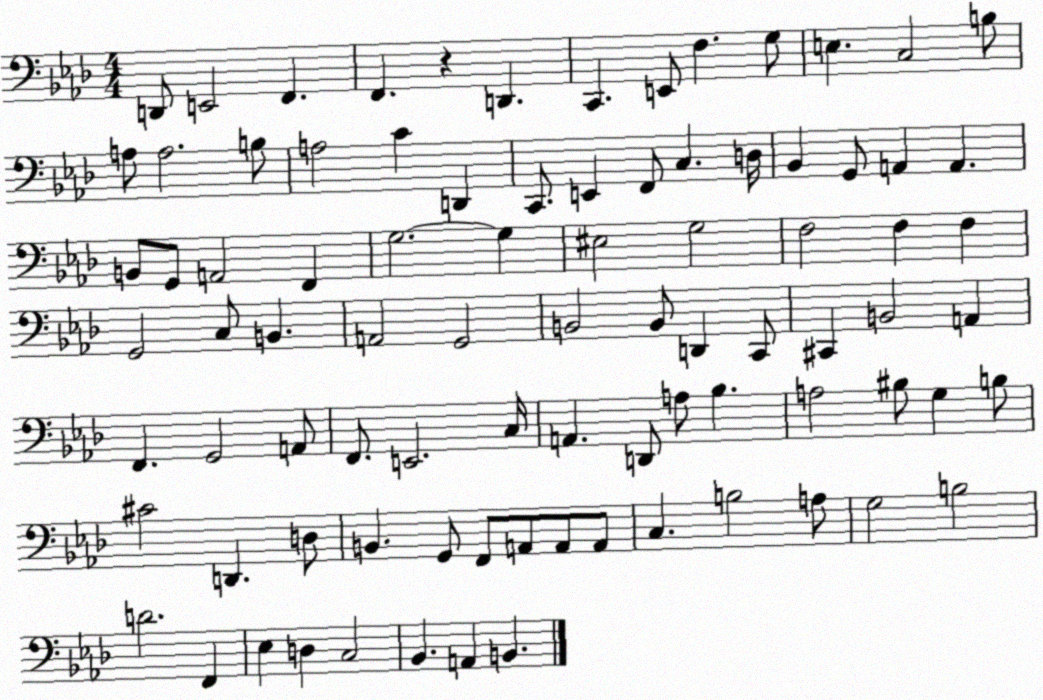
X:1
T:
M:4/4
L:1/8
K:Ab clef=bass
=D,, =E,,4 F,,3 | F,,3 z2 =D,,3 | C,,3 =E,, F,3 G, | =E,3 C,4 =B, |
=A, =A,6 =B, | =A,4 C2 =D,,2 | C,,3/2 =E,,2 F,, C,3 =D,/2 | B,,2 G,, =A,,2 =A,,3 |
=B,, G,, =A,,4 F,,2 | G,6- G,2 | ^E,4 G,4 | F,4 F,2 F,2 |
G,,4 C, =B,,3 | =A,,4 G,,4 | =B,,4 =B,, =D,,2 C,, | ^C,,2 =B,,4 =A,,2 |
F,,3 G,,4 =A,, | F,,3/2 =E,,6 C,/2 | =A,,3 =D,, =A, B,3 | =A,4 ^B, G,2 =B, |
^C4 =D,,3 =D, | =B,,3 G,, F,, =A,, =A,, =A,, | C,3 =B,4 =A, | G,4 =B,4 |
=D6 F,,2 | E,2 =D,2 C,4 | B,,3 =A,,2 =B,,3 |]